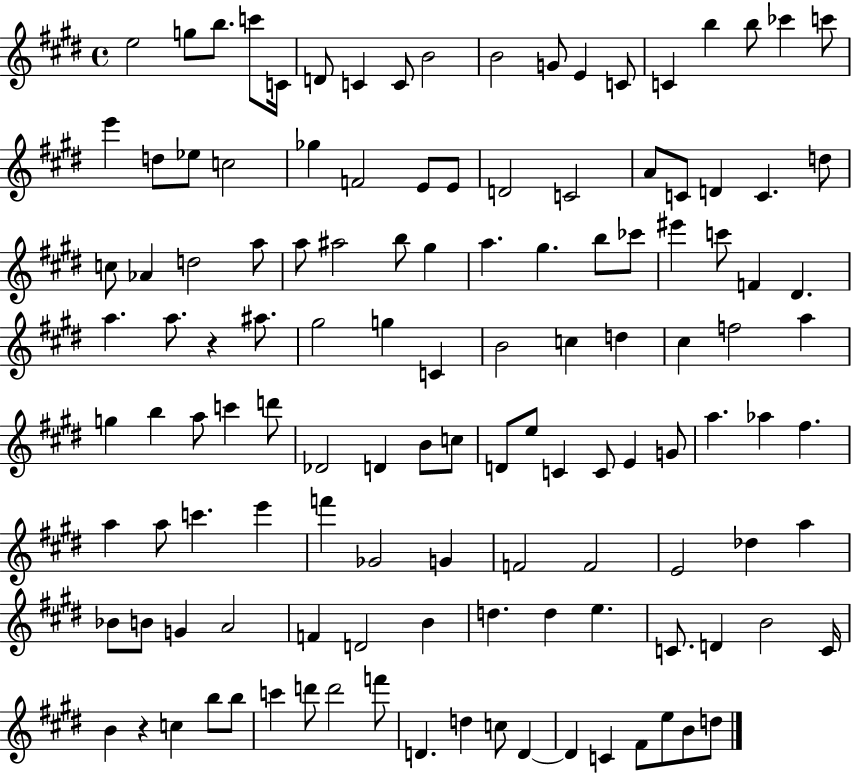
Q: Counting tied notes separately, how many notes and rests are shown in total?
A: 125